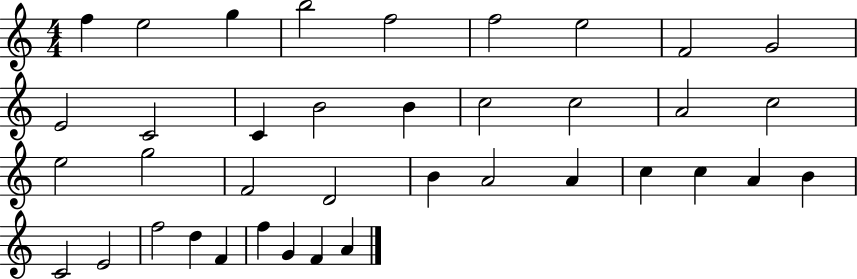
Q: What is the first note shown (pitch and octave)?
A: F5